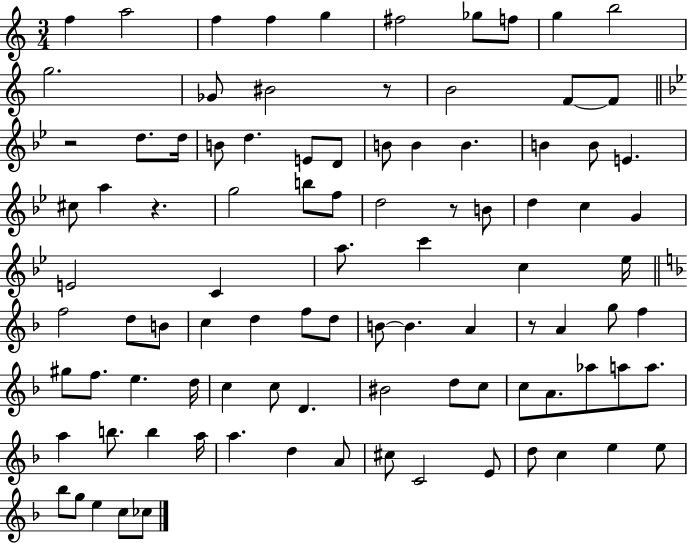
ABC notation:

X:1
T:
M:3/4
L:1/8
K:C
f2 a4 | f2 f2 g2 | ^f4 _g =f | g2 b4 |
g6 | _G ^B4 z | B4 F- F ||
K:Bb
z4 d3/2 d/2 | =B d3 =E D | =B =B2 =B3 | =B2 =B =E3 |
^c a2 z3 | g4 =b f | d4 z =B | d2 c2 G2 |
=E4 C2 | a3/2 c'2 c2 e/2 ||
K:F
f4 d =B | c2 d2 f d | =B- =B3 A2 | z A2 g f2 |
^g f3/2 e3 d/2 | c2 c D3 | ^B4 d c | c A3/2 _a =a =a3/2 |
a2 =b3/2 =b2 a/2 | a3 d2 A | ^c =C4 E | d c2 e2 e |
b g e2 c _c |]